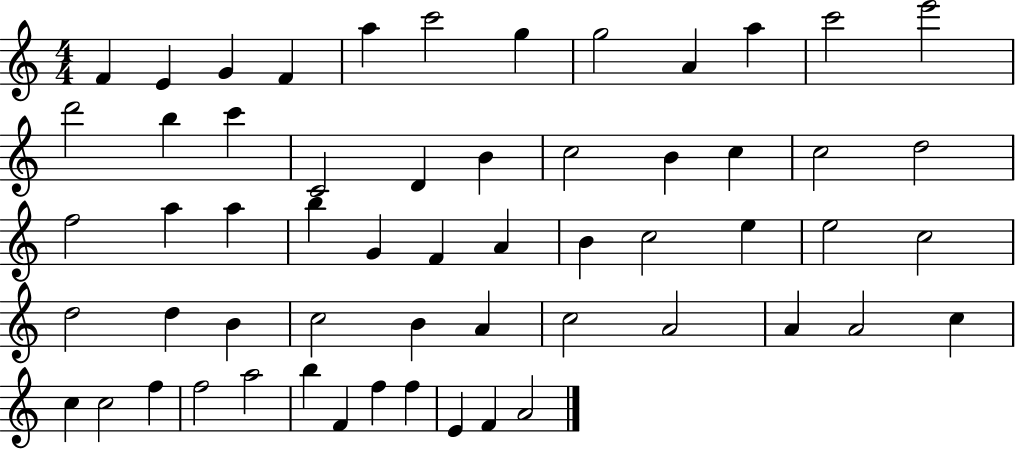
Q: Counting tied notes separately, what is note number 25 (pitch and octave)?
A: A5